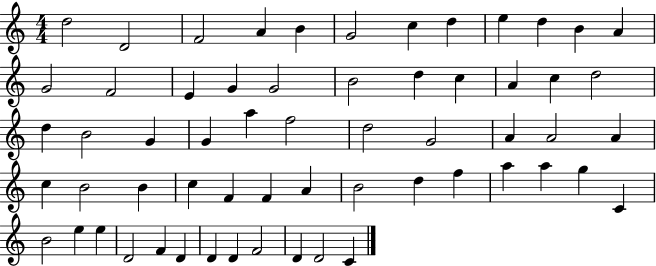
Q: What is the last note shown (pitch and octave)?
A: C4